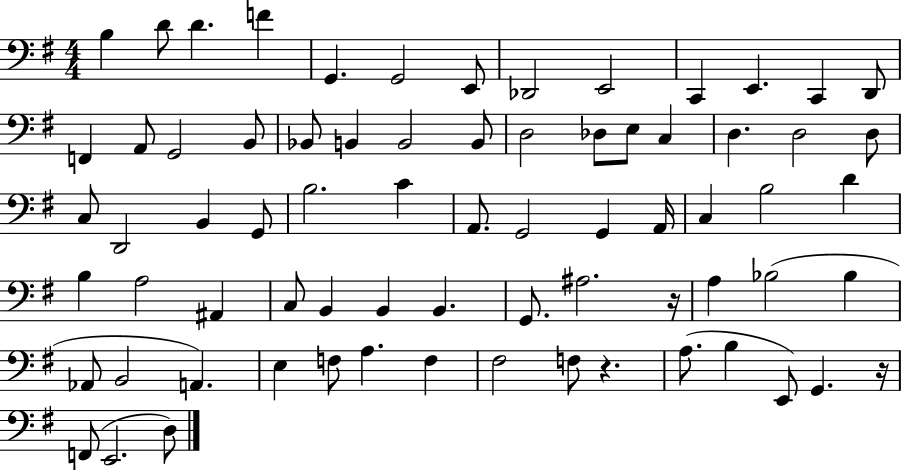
X:1
T:
M:4/4
L:1/8
K:G clef=bass
B,2 D D3 =F2 | G,,3 G,,4 E,, | _D,,4 E,,4 | C,,2 E,,3 C,,2 D,, |
=F,,2 A,, G,,4 B,, | _B,, =B,,2 =B,,4 =B,, | D,4 _D, E, C,2 | D,3 D,4 D, |
C, D,,4 B,,2 G,, | B,6 C2 | A,,3/2 G,,4 G,,2 A,,/2 | C,2 B,4 D2 |
B,2 A,4 ^A,,2 | C, B,,2 B,,2 B,,3 | G,,3/2 ^A,6 z/2 | A,2 (_B,4 _B,2 |
_A,, B,,4 =A,,3) | E,2 =F, A,3 =F,2 | F,4 =F, z3 | (A,3/2 B,2 E,,) G,,3 z/2 |
(=F,, E,,6 D,) |]